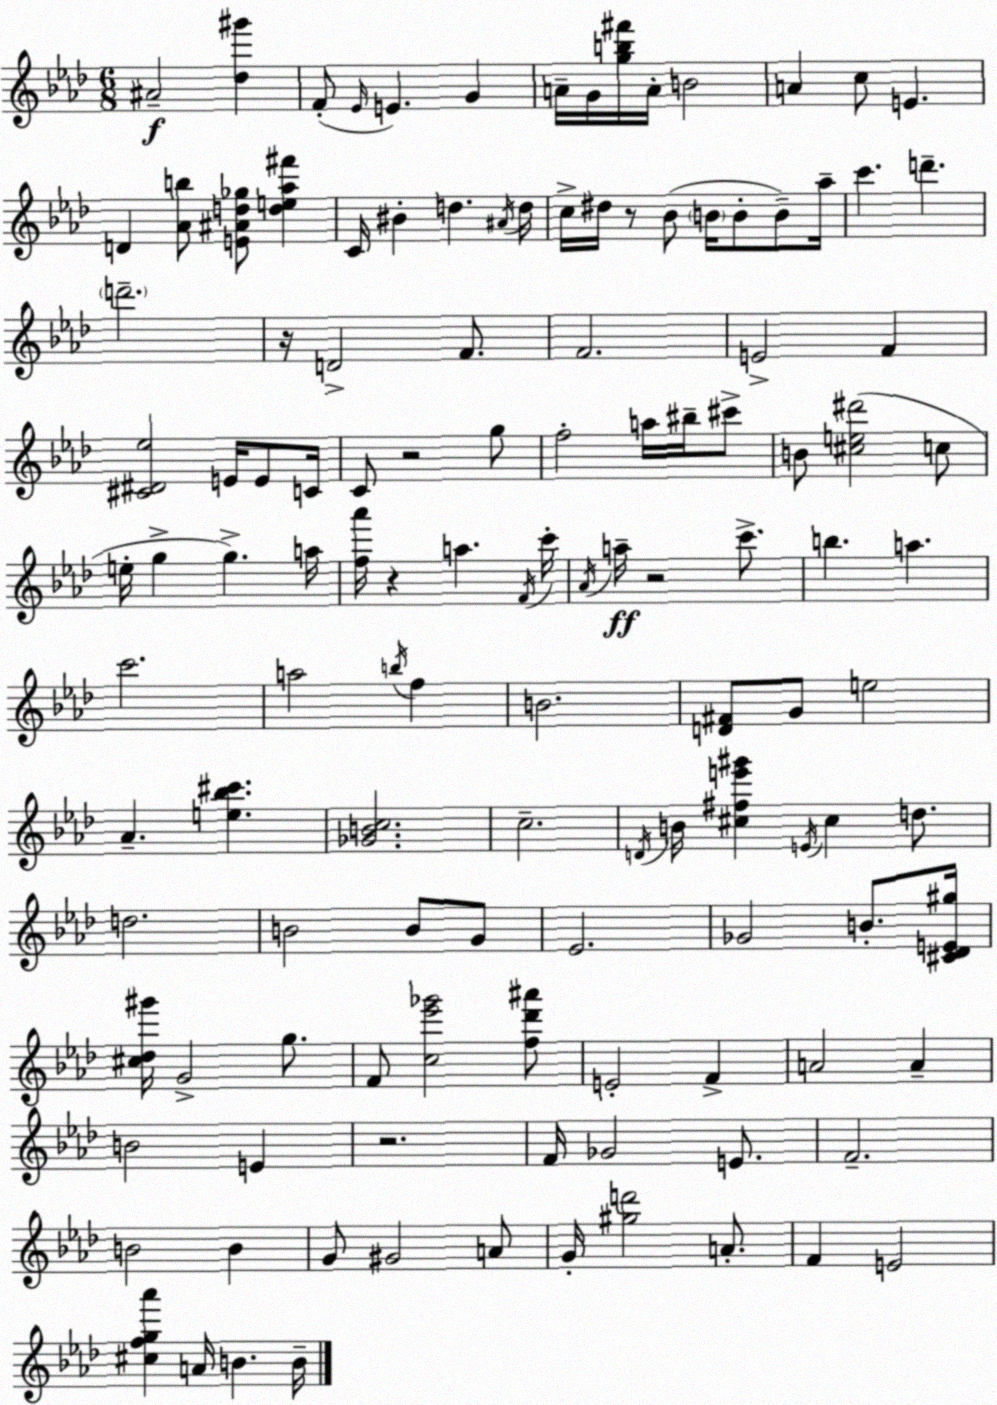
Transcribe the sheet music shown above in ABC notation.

X:1
T:
M:6/8
L:1/8
K:Ab
!f!!tenuto!^A4 [d^g']2 | (.F {E/2} =E3) G2 | !tenuto!=A/2 G/2 [g=b^f']/2 .=A/2 =B4 | =A2 c =E3 |
=D2 [A=b] [=E^A=d_g] [=d=e_a^f']2 | C/2 .^B2 =d3 {/^A/2} =d/2 | !accent!c/2 ^d/2 z (B =B/2 .=B !tenuto!=B) !tenuto!a/2 | c'3 !tenuto!=d'3 |
!tenuto!=d'6 | z/2 !accent!=D4 F3/2 | F6 | !accent!=E4 F2 |
[^C^De]4 =E/2 =E =C/2 | C z4 g | .f4 =a/2 !tenuto!^b/2 !accent!^c' | =B ([^c=e^d']4 =c |
.=e/2 !accent!g2 !accent!g3) =a/2 | [fa']/2 z2 =a3 {/F/2} .c'/2 | {/A/2} !ff!!tenuto!=a/2 z4 !accent!c'3/2 | =b3 =a3 |
c'6 | =a4 {/=b/2} f2 | =B6 | [=D^F] G =e4 |
!tenuto!A3 [=eb^c']3 | [_G=Bc]6 | !tenuto!c6 | {/=D/2} =B/2 [^c^f=e'^g']2 {/=E/2} ^c2 =d3/2 |
=d6 | =B4 =B G | E6 | _G4 .=B3/2 [^CD=E^g]/2 |
[^cd^g']/2 !accent!=G4 =g3/2 | F [ce'_g']4 [fd'^a'] | .=E4 !accent!F2 | =A4 !tenuto!=A2 |
=B4 =E2 | z6 | F/2 _G4 =E3/2 | !tenuto!F6 |
=B4 =B2 | G ^G4 =A | .G/2 [^g=d']4 .=A3/2 | F2 =E4 |
[^cfga']2 =A/2 =B3 !tenuto!=B/2 |]